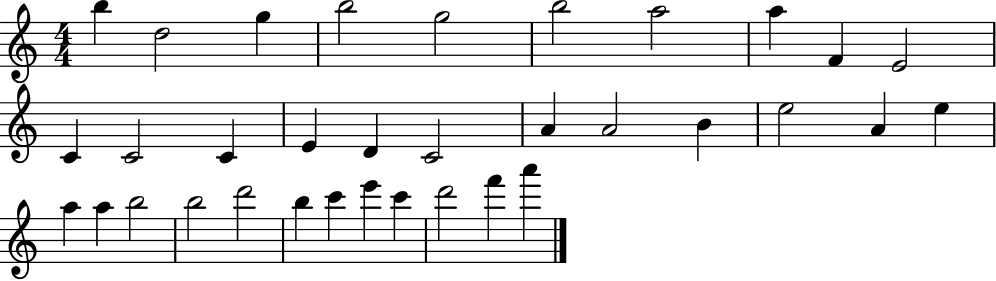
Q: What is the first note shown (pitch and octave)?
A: B5